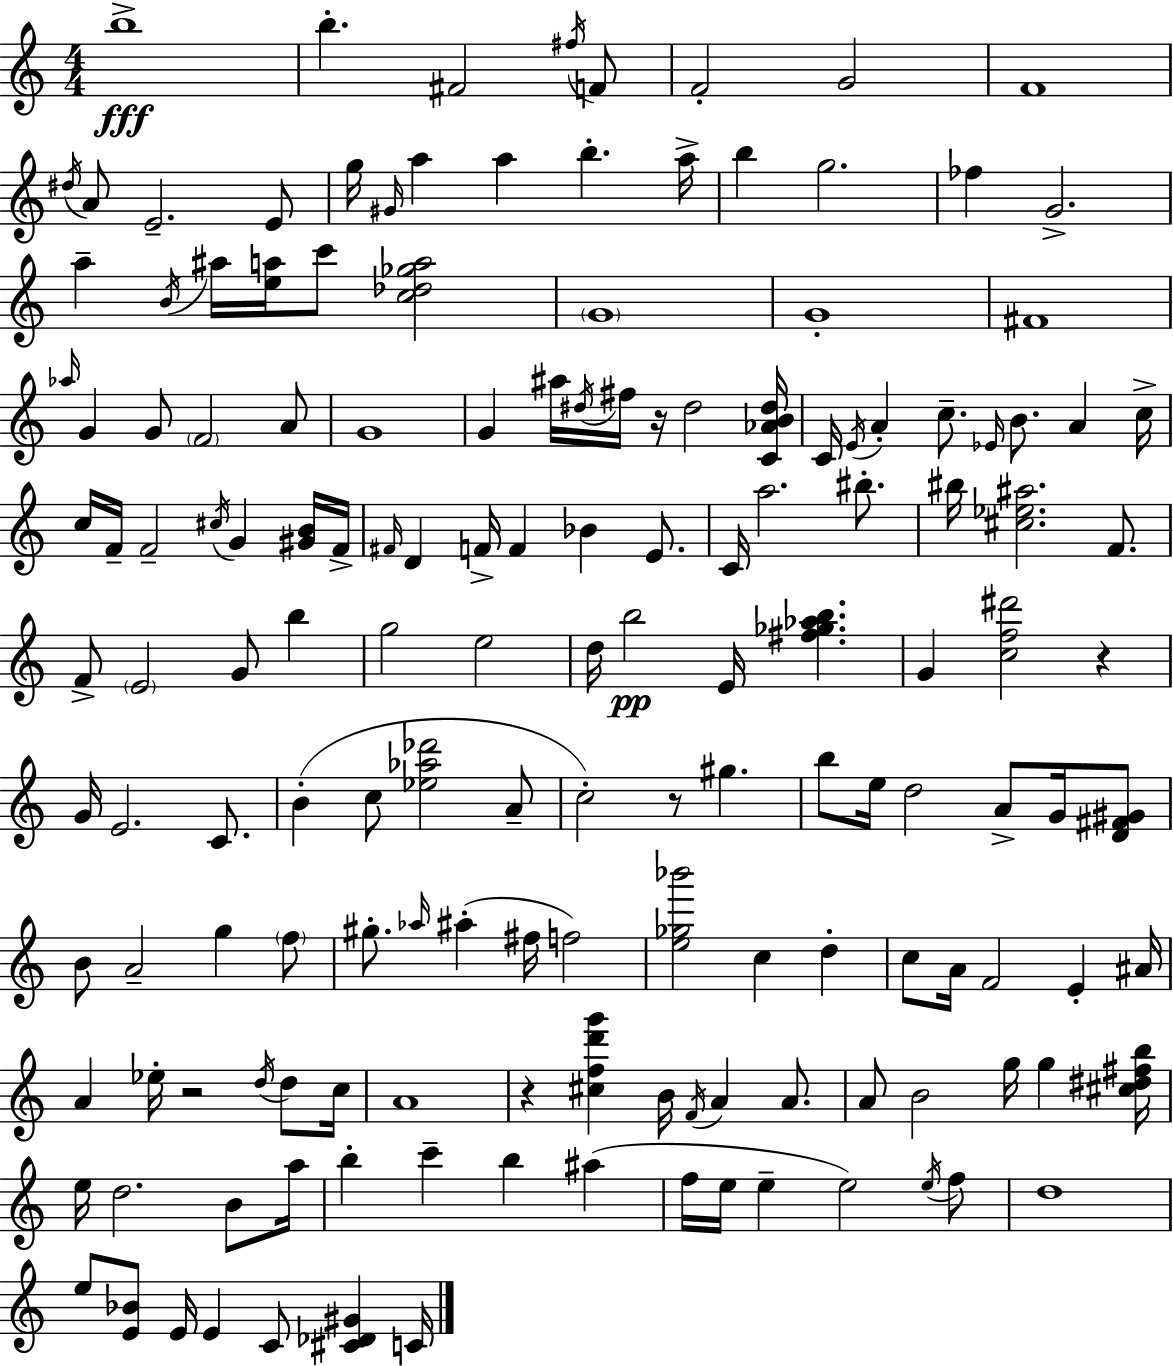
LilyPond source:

{
  \clef treble
  \numericTimeSignature
  \time 4/4
  \key c \major
  b''1->\fff | b''4.-. fis'2 \acciaccatura { fis''16 } f'8 | f'2-. g'2 | f'1 | \break \acciaccatura { dis''16 } a'8 e'2.-- e'8 | g''16 \grace { gis'16 } a''4 a''4 b''4.-. a''16-> | b''4 g''2. | fes''4 g'2.-> | \break a''4-- \acciaccatura { b'16 } ais''16 <e'' a''>16 c'''8 <c'' des'' ges'' a''>2 | \parenthesize g'1 | g'1-. | fis'1 | \break \grace { aes''16 } g'4 g'8 \parenthesize f'2 a'8 | g'1 | g'4 ais''16 \acciaccatura { dis''16 } fis''16 r16 dis''2 <c' aes' b' dis''>16 | c'16 \acciaccatura { e'16 } a'4-. c''8.-- \grace { ees'16 } b'8. a'4 c''16-> | \break c''16 f'16-- f'2-- \acciaccatura { cis''16 } g'4 <gis' b'>16 f'16-> | \grace { fis'16 } d'4 f'16-> f'4 bes'4 e'8. | c'16 a''2. bis''8.-. | bis''16 <cis'' ees'' ais''>2. f'8. | \break f'8-> \parenthesize e'2 g'8 b''4 | g''2 e''2 | d''16 b''2\pp e'16 <fis'' ges'' aes'' b''>4. | g'4 <c'' f'' dis'''>2 r4 | \break g'16 e'2. c'8. | b'4-.( c''8 <ees'' aes'' des'''>2 a'8-- | c''2-.) r8 gis''4. | b''8 e''16 d''2 a'8-> g'16 <d' fis' gis'>8 | \break b'8 a'2-- g''4 \parenthesize f''8 | gis''8.-. \grace { aes''16 } ais''4-.( fis''16 f''2) | <e'' ges'' bes'''>2 c''4 d''4-. | c''8 a'16 f'2 e'4-. ais'16 | \break a'4 ees''16-. r2 \acciaccatura { d''16 } d''8 c''16 | a'1 | r4 <cis'' f'' d''' g'''>4 b'16 \acciaccatura { f'16 } a'4 a'8. | a'8 b'2 g''16 g''4 <cis'' dis'' fis'' b''>16 | \break e''16 d''2. b'8 a''16 | b''4-. c'''4-- b''4 ais''4( | f''16 e''16 e''4-- e''2) \acciaccatura { e''16 } f''8 | d''1 | \break e''8 <e' bes'>8 e'16 e'4 c'8 <cis' des' gis'>4 c'16 | \bar "|."
}